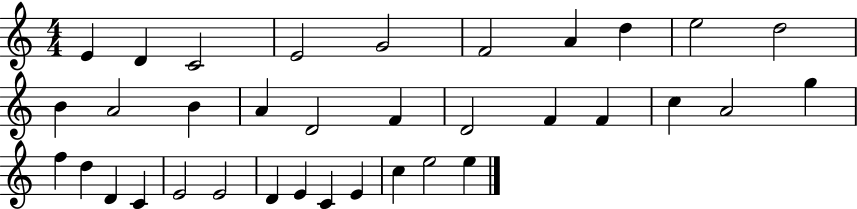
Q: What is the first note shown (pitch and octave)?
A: E4